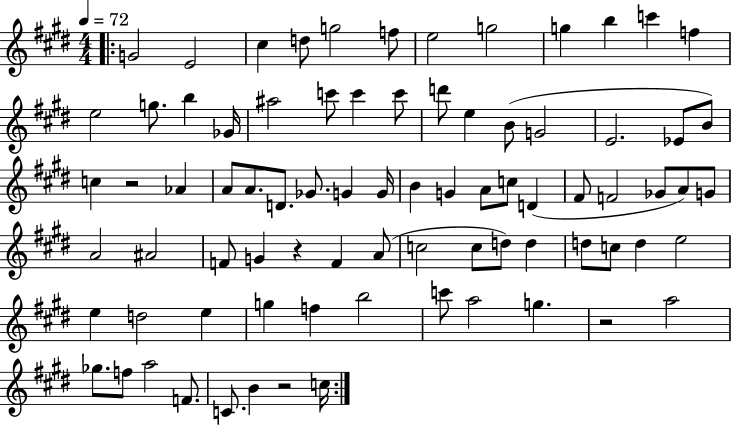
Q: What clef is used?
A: treble